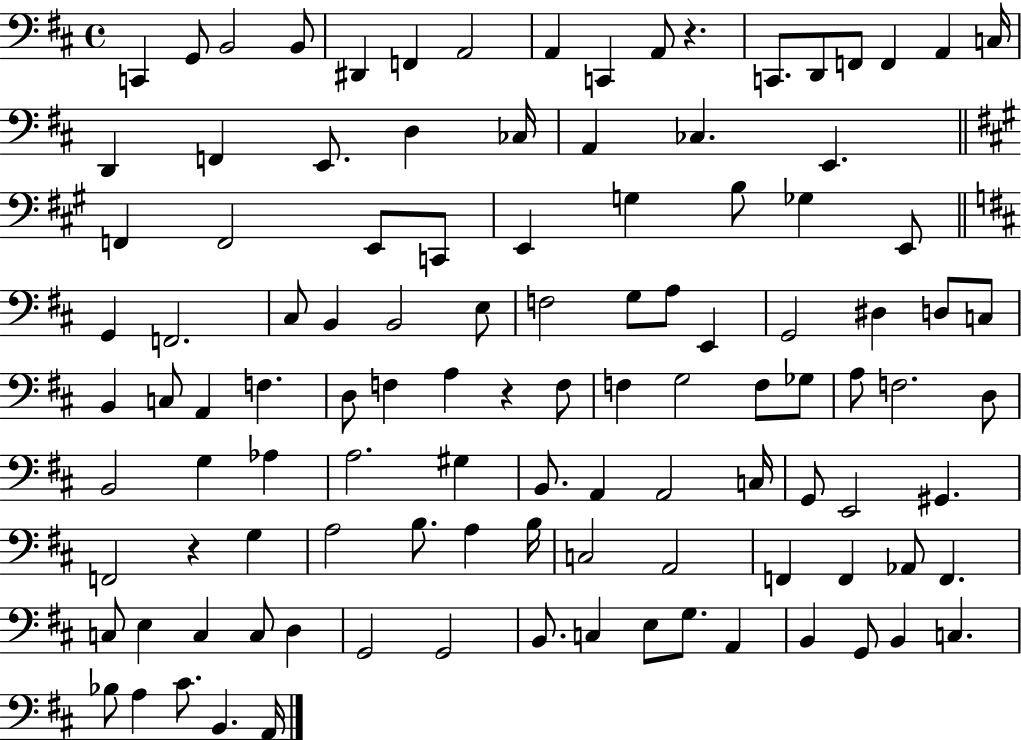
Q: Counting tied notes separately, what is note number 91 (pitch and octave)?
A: D3